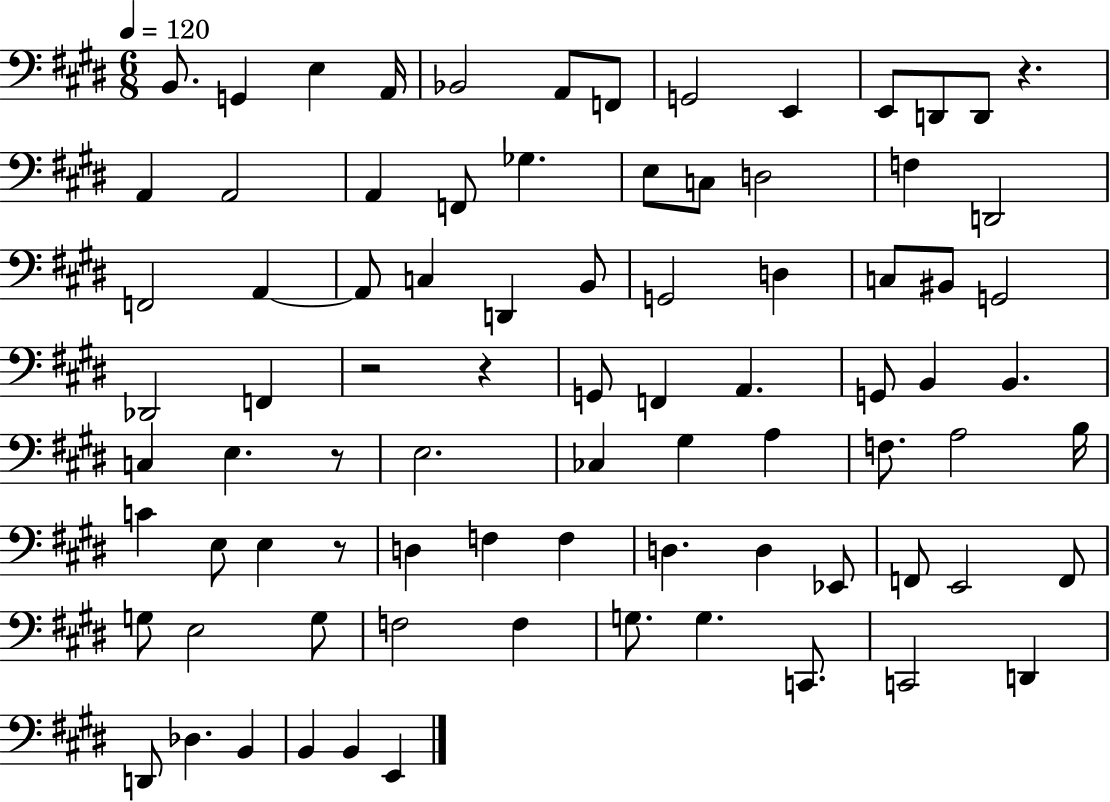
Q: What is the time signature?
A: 6/8